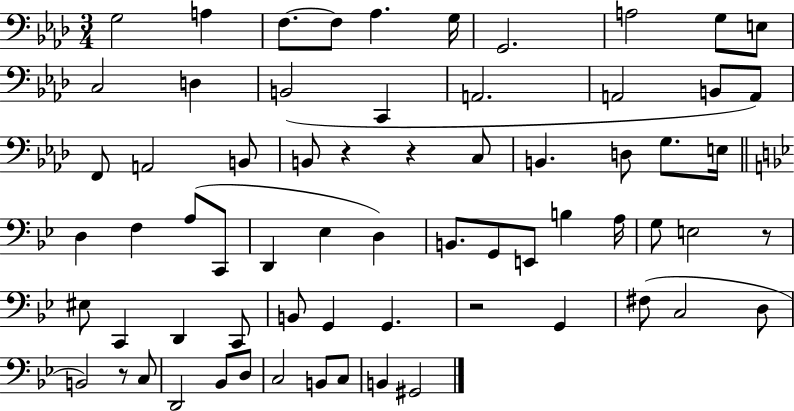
X:1
T:
M:3/4
L:1/8
K:Ab clef=bass
G,4 =A,2 | F,3/2- F, A,3 G,/2 | G,,6 | =A,4 G, =E, |
C,4 =D,2 | (=B,,4 C,,2 | =A,,6 | =A,,4 =B,, =A,,) |
F,, =A,,4 =B,, | =B,, z2 z2 C, | =B,,3 =D, G,3/2 =E,/2 ||
K:Gm clef=bass
D,2 F,2 (A, C,, | D,,2 E,2 D,2) | =B,,3/2 G,, =E,, =B,2 A,/2 | G, =E,4 z |
^E, C,,2 D,,2 C,, | =B,, G,,2 G,,3 | z4 G,,2 | (^F, C,4 D, |
=B,,4) z C, | D,,4 B,, D, | C,4 =B,, C, | =B,,2 ^G,,4 |]